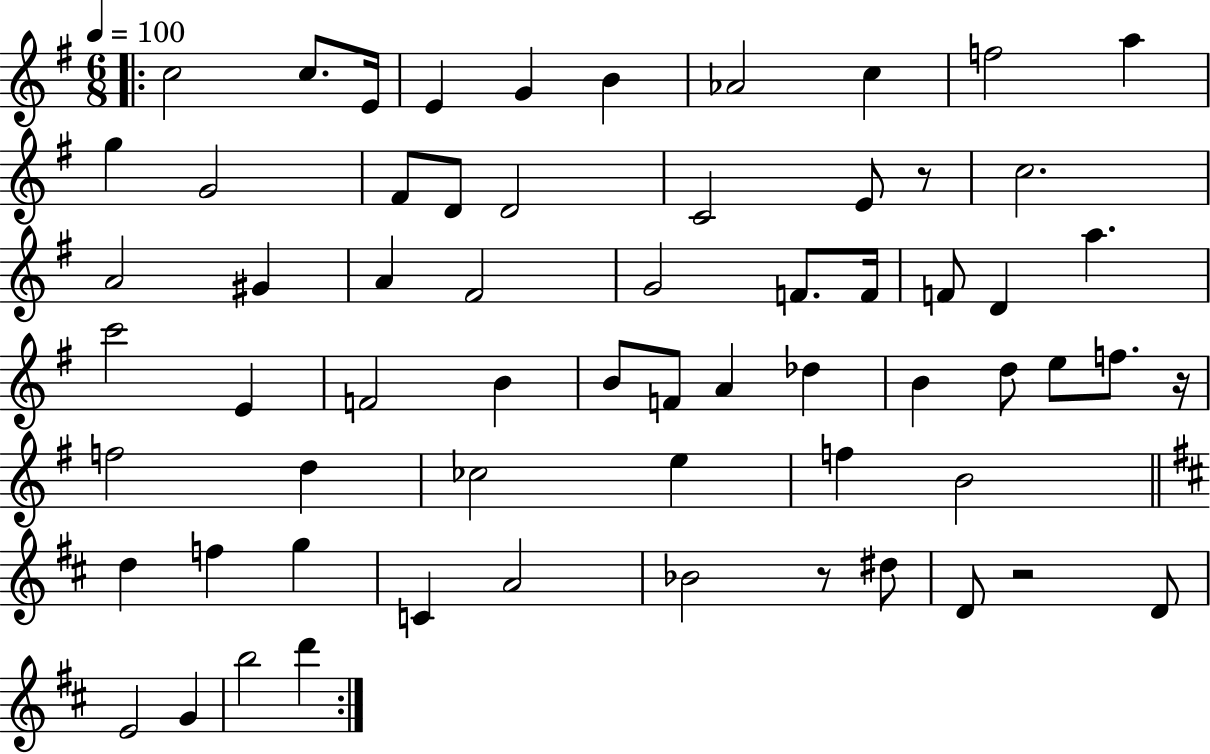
C5/h C5/e. E4/s E4/q G4/q B4/q Ab4/h C5/q F5/h A5/q G5/q G4/h F#4/e D4/e D4/h C4/h E4/e R/e C5/h. A4/h G#4/q A4/q F#4/h G4/h F4/e. F4/s F4/e D4/q A5/q. C6/h E4/q F4/h B4/q B4/e F4/e A4/q Db5/q B4/q D5/e E5/e F5/e. R/s F5/h D5/q Cb5/h E5/q F5/q B4/h D5/q F5/q G5/q C4/q A4/h Bb4/h R/e D#5/e D4/e R/h D4/e E4/h G4/q B5/h D6/q